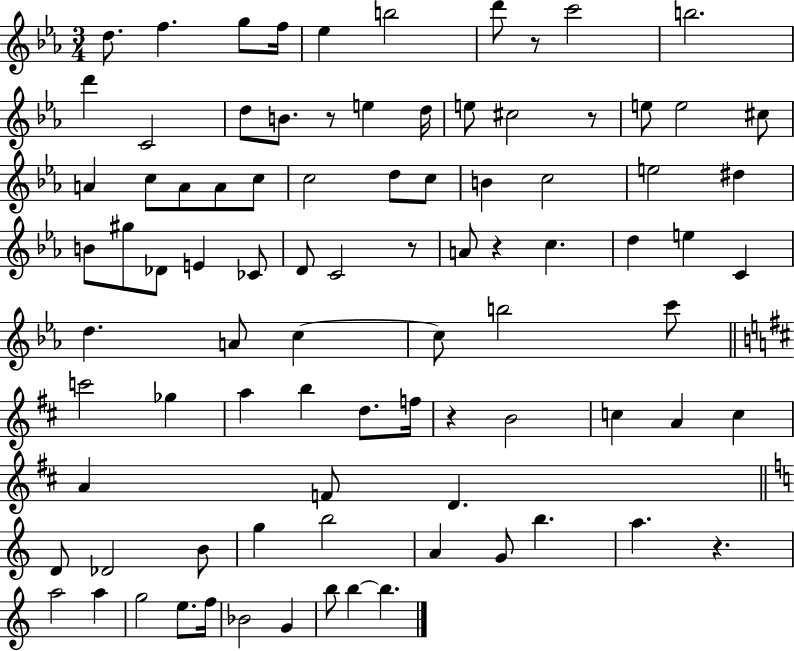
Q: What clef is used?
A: treble